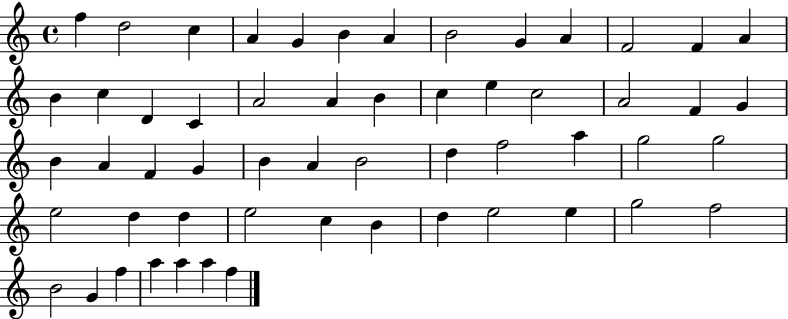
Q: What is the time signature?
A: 4/4